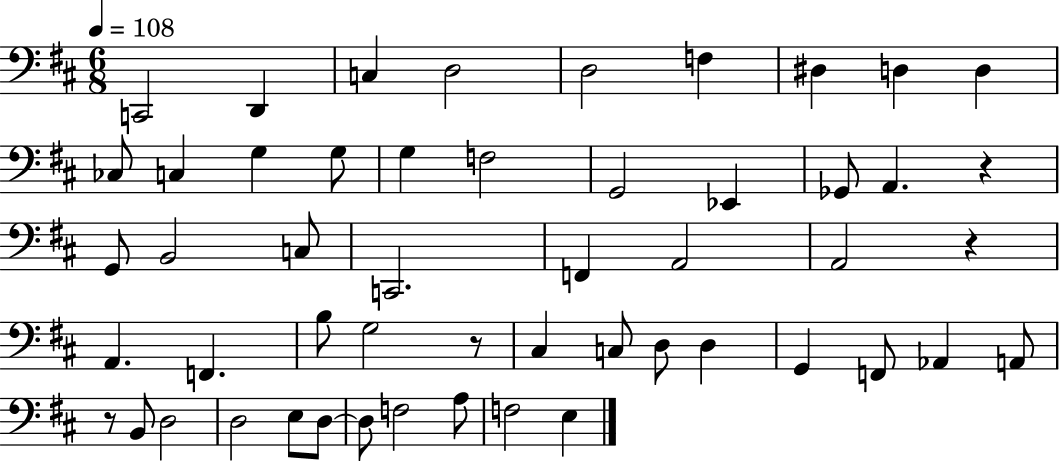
X:1
T:
M:6/8
L:1/8
Q:1/4=108
K:D clef=bass
=C,,4 D,,2 | =C,2 D,4 | D,4 =F,2 | ^D,2 =D,2 =D,2 |
_C, =C,2 G,2 G, | G,2 =F,4 | G,,4 _E,,2 | _G,, A,,3 z2 |
G,, B,,4 =C, | =C,,6 | =F,,2 A,,4 | A,,4 z2 |
A,,3 =F,,3 | B, G,4 z | C,2 =C, D, D,2 | G,,2 =F,, _A,,2 =A,, |
z B,, D,4 | D,4 E, D,- | D, =F,4 A, | =F,4 E,2 |]